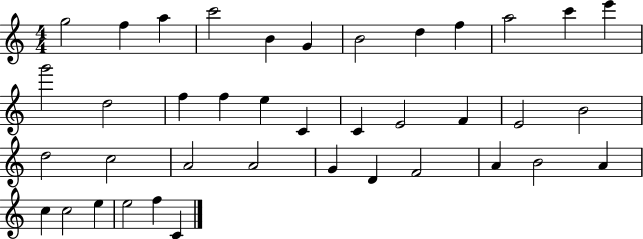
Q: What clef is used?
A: treble